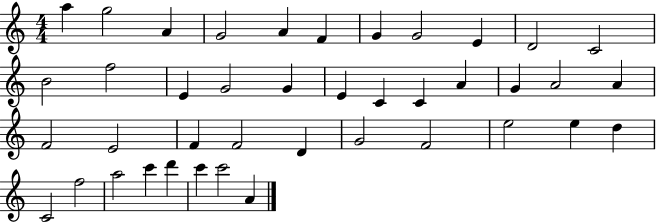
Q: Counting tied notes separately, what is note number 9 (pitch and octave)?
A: E4